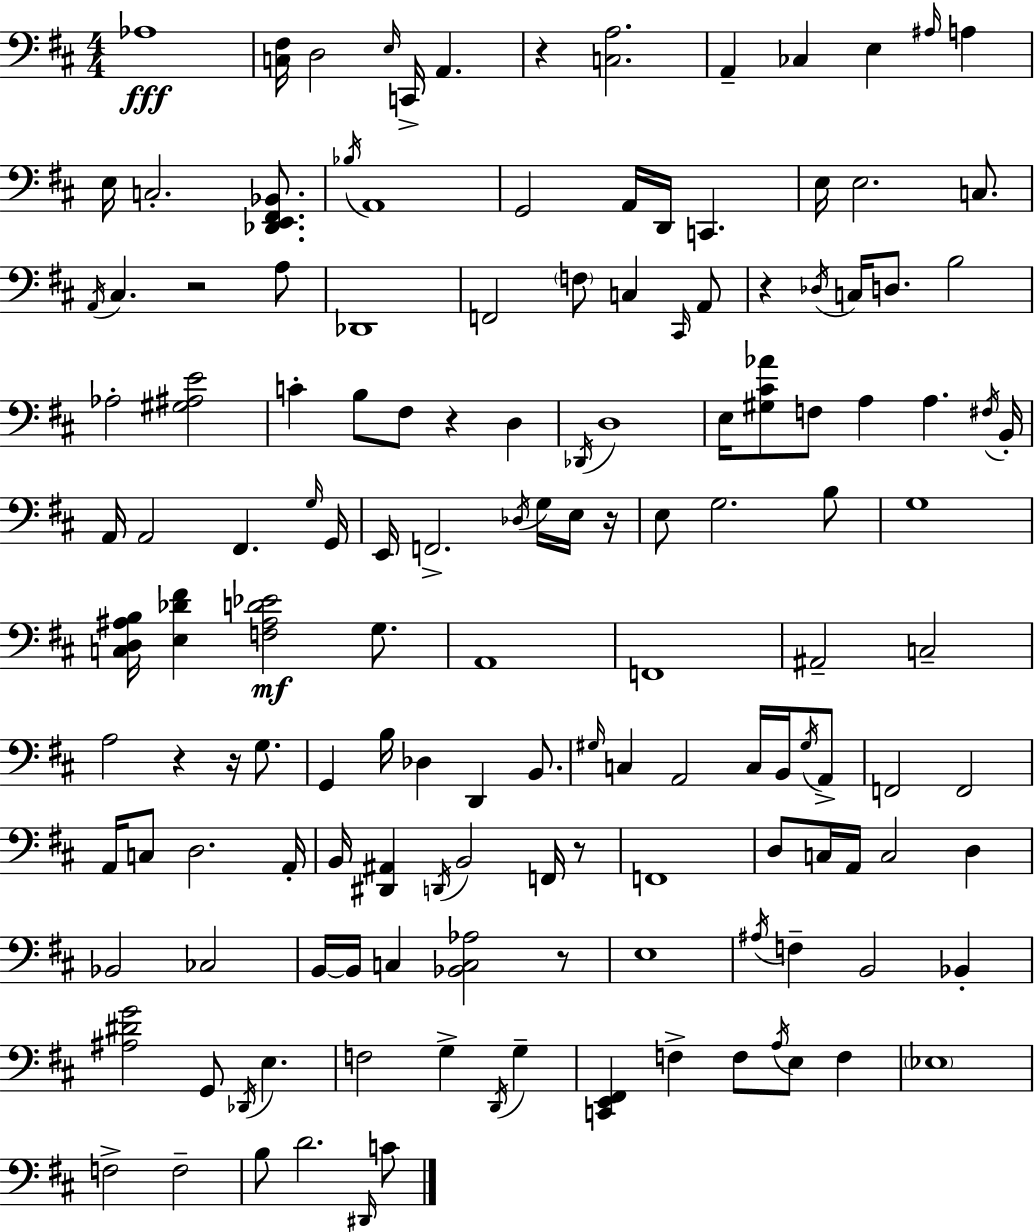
X:1
T:
M:4/4
L:1/8
K:D clef=bass
!fff!_A,8 | [=C,F,]/2 D,4 {E,/2} !accent!=C,,/2 A,,3 | z2 [=C,A,]6 | !tenuto!A,,2 _C,2 E,2 {^A,/2} =A,2 |
E,/2 .=C,6 [_D,,E,,F,,_B,,]3/2 | {/_B,/2} A,,8 | G,,4 A,,/2 D,,/2 =C,,3 | E,/2 E,6 =C,3/2 |
{/A,,/2} C,3 z4 A, | _D,,8 | =F,,4 =F, =C,2 {^C,,/2} A,, | z2 {/_D,/2} =C,/2 =D,3/2 B,4 |
._A,4 [^G,^A,E]4 | .=C2 B, F, z2 D,2 | {/_D,,/2} =D,8 | E,/2 [^G,C_A] =F, =A,2 =A,3 {/^F,/2} .B,,/2 |
A,,/2 A,,4 F,,3 {G,/2} G,,/2 | E,,/2 !accent!=F,,6 {/_D,/2} G,/2 E,/2 z/2 | E, G,6 B, | G,8 |
[=C,D,^A,B,]/2 [E,_DF]2 !mf![=F,^A,=D_E]4 G,3/2 | A,,8 | =F,,8 | !tenuto!^A,,4 !tenuto!=C,4 |
A,4 z2 z/2 G,3/2 | G,,2 B,/2 _D,2 =D,,2 B,,3/2 | {^G,/2} =C,2 A,,4 =C,/2 B,,/2 {/^G,/2} !accent!A,, | =F,,4 =F,,4 |
A,,/2 =C, D,6 .A,,/2 | B,,/2 [^D,,^A,,]2 {/=D,,/2} B,,4 =F,,/2 z | =F,,8 | D, =C,/2 A,,/2 =C,4 D,2 |
_B,,4 _C,4 | B,,/2- B,,/2 =C,2 [_B,,=C,_A,]4 z | E,8 | {/^A,/2} !tenuto!=F,2 B,,4 ._B,,2 |
[^A,^DG]4 G,, {/_D,,/2} E,3 | =F,4 !accent!G,2 {/D,,/2} !tenuto!G,2 | [=C,,E,,F,,]2 !accent!=F,2 =F, {/A,/2} E, =F,2 | _E,8 |
!accent!=F,4 !tenuto!=F,4 | B, D6 {^D,,/2} =C |]